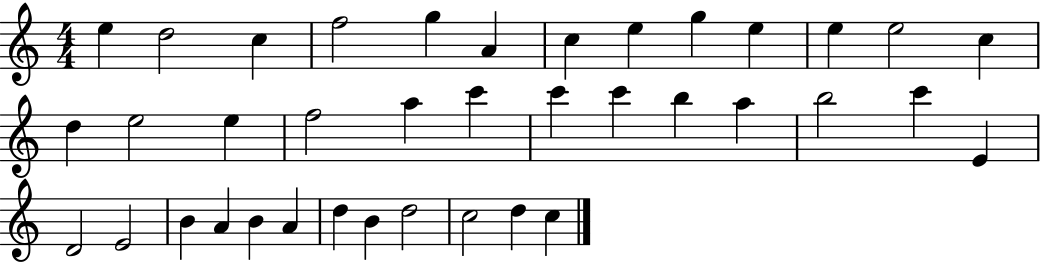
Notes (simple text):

E5/q D5/h C5/q F5/h G5/q A4/q C5/q E5/q G5/q E5/q E5/q E5/h C5/q D5/q E5/h E5/q F5/h A5/q C6/q C6/q C6/q B5/q A5/q B5/h C6/q E4/q D4/h E4/h B4/q A4/q B4/q A4/q D5/q B4/q D5/h C5/h D5/q C5/q